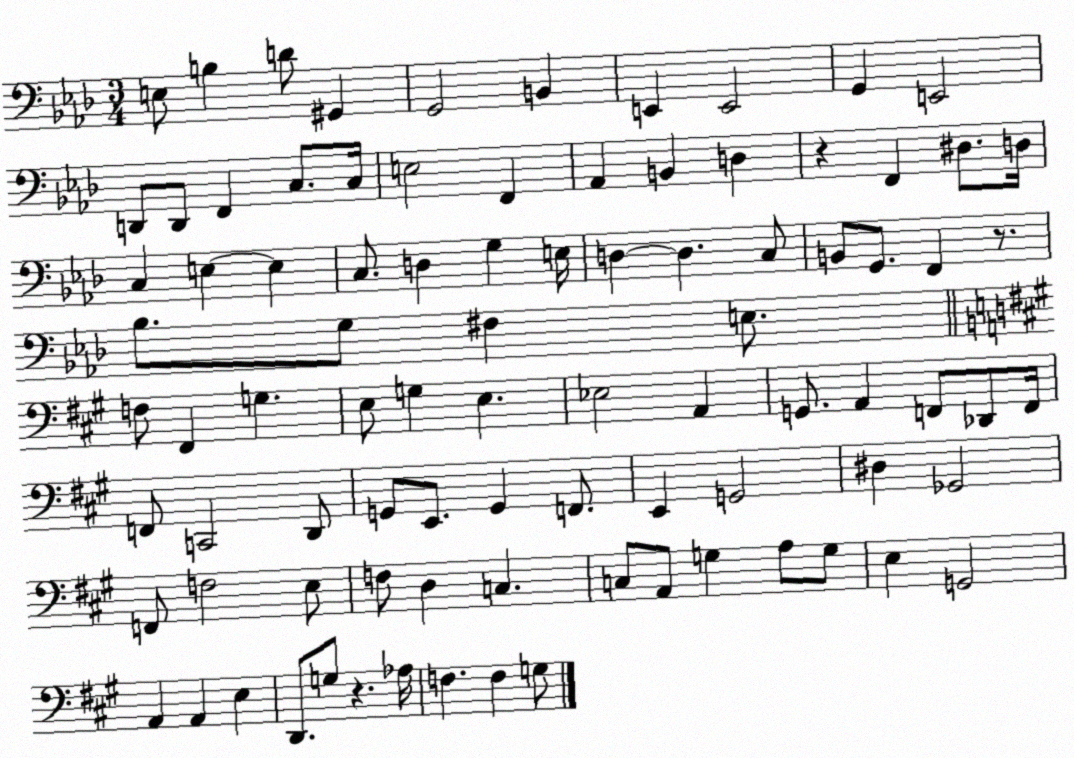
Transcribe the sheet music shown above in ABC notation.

X:1
T:
M:3/4
L:1/8
K:Ab clef=bass
=E, =B,2 =D ^G,,2 | G,,4 =B,,2 | =E,,2 =E,,4 | G,,2 =E,,4 |
=D,, =D,, F,,2 C,3/2 C,/2 | =E,4 F,,2 | A,,2 =B,,2 =D,2 | z2 F,,2 ^D,3/2 =D,/2 |
C,2 =E,2- =E,2 | C,3/2 =D,2 G,2 =E,/2 | =D,2- =D,3 C, | =B,, G,,3/2 F,,2 z3/2 |
B,3/2 G, ^F,2 =E,3/2 ||
K:A clef=bass
=F, ^F,,2 =G,3 | E, =G,2 E,3 | _E,4 A,,2 | =G,,3/2 A,,2 =F,, _D,, =F,,/2 |
=F,, =C,,4 D,, | =G,, E,,3/2 =G,,2 =F,,3/2 | E,,2 =G,,4 | ^D,2 _G,,4 |
=F,, =F,4 E, | =F, D,2 =C,3 | =C, A,, =G,2 A, =G, | E,2 =G,,4 |
A,,2 A,,2 E,2 | D,,3/2 =G, z3 _A,/2 | =F,3 =F,2 =G, |]